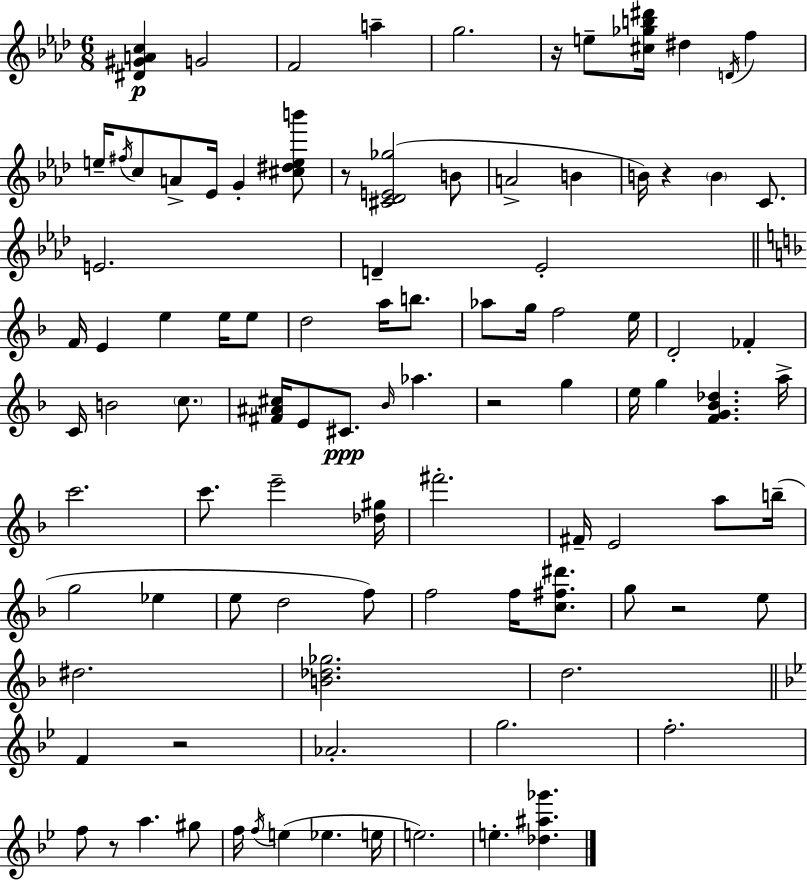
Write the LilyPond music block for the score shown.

{
  \clef treble
  \numericTimeSignature
  \time 6/8
  \key f \minor
  <dis' gis' a' c''>4\p g'2 | f'2 a''4-- | g''2. | r16 e''8-- <cis'' ges'' b'' dis'''>16 dis''4 \acciaccatura { d'16 } f''4 | \break e''16-- \acciaccatura { fis''16 } c''8 a'8-> ees'16 g'4-. <cis'' dis'' e'' b'''>8 | r8 <cis' des' e' ges''>2( b'8 | a'2-> b'4 | b'16) r4 \parenthesize b'4 c'8. | \break e'2. | d'4-- ees'2-. | \bar "||" \break \key d \minor f'16 e'4 e''4 e''16 e''8 | d''2 a''16 b''8. | aes''8 g''16 f''2 e''16 | d'2-. fes'4-. | \break c'16 b'2 \parenthesize c''8. | <fis' ais' cis''>16 e'8 cis'8.\ppp \grace { bes'16 } aes''4. | r2 g''4 | e''16 g''4 <f' g' bes' des''>4. a''16-> | \break c'''2. | c'''8. e'''2-- <des'' gis''>16 | fis'''2.-. | fis'16-- e'2 a''8 b''16--( | \break g''2 ees''4 | e''8 d''2 f''8) | f''2 f''16 <c'' fis'' dis'''>8. | g''8 r2 e''8 | \break dis''2. | <b' des'' ges''>2. | d''2. | \bar "||" \break \key g \minor f'4 r2 | aes'2.-. | g''2. | f''2.-. | \break f''8 r8 a''4. gis''8 | f''16 \acciaccatura { f''16 }( e''4 ees''4. e''16 | e''2.) | e''4.-. <des'' ais'' ges'''>4. | \break \bar "|."
}